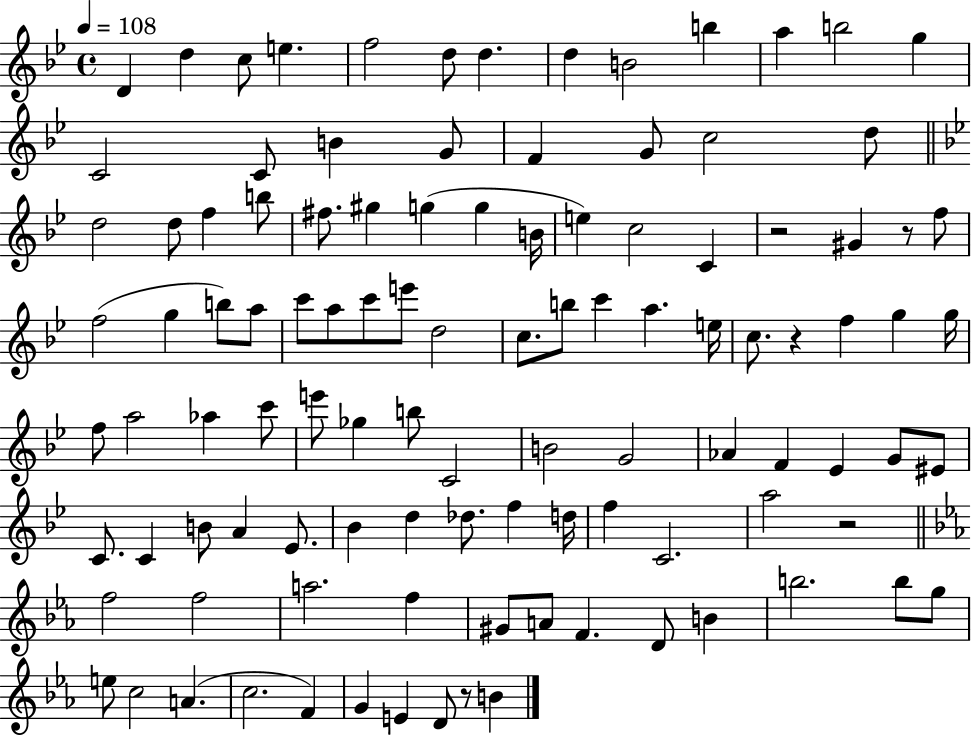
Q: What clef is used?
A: treble